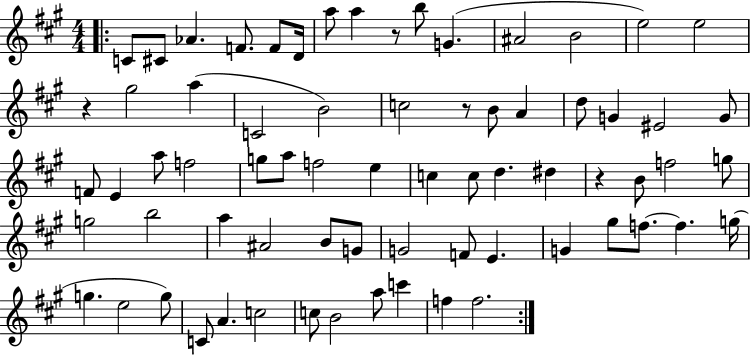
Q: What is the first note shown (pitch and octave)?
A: C4